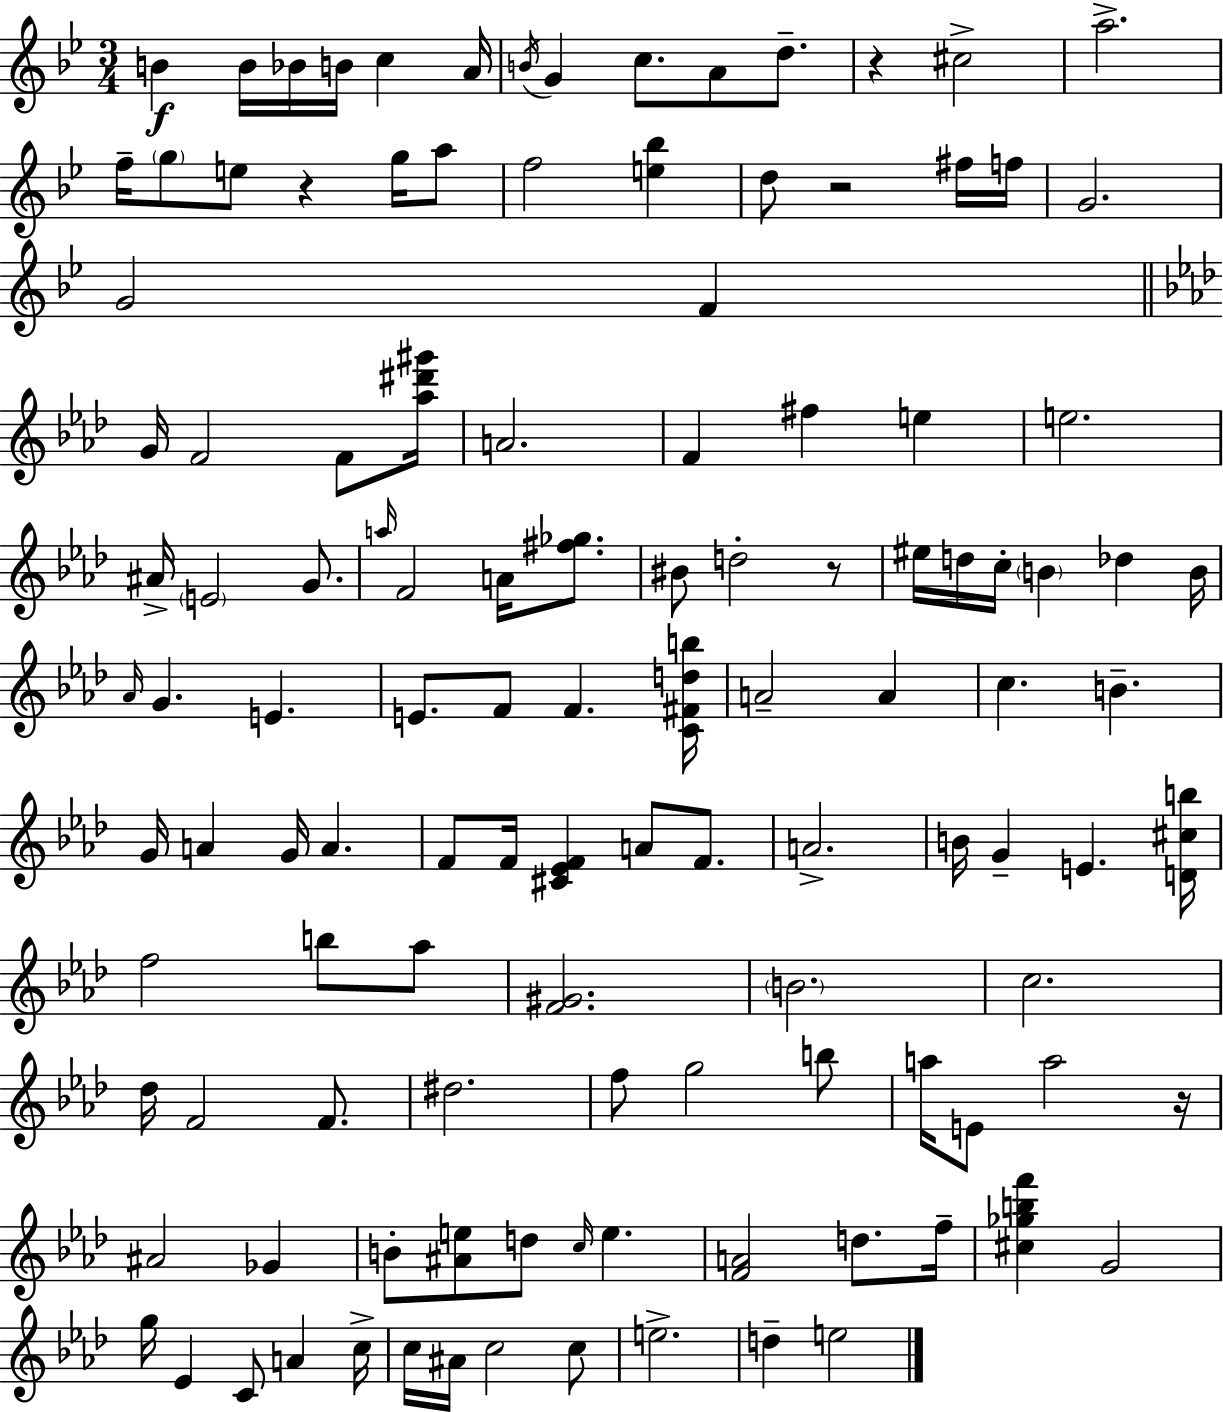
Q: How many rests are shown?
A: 5